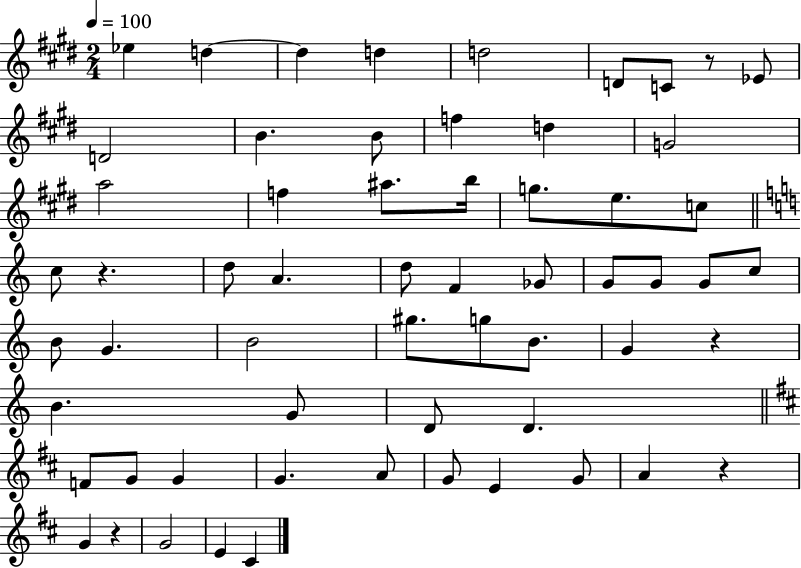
X:1
T:
M:2/4
L:1/8
Q:1/4=100
K:E
_e2 =d2- | =d2 =d2 | =d4 | =D =C z _E |
=D4 | B3 B | =f2 =d2 | =G4 |
a4 | =f2 ^a3/2 b/2 | =g3/2 e3/2 =c ||
K:C
c z3 | d A3 | d F2 _G | G G G c |
B G3 | B4 | ^g3/2 =g B3/2 | G2 z2 |
B3 G | D D3 ||
K:D
=F G G2 | G3 A | G E2 G | A2 z2 |
G2 z2 | G4 | E2 C2 |]